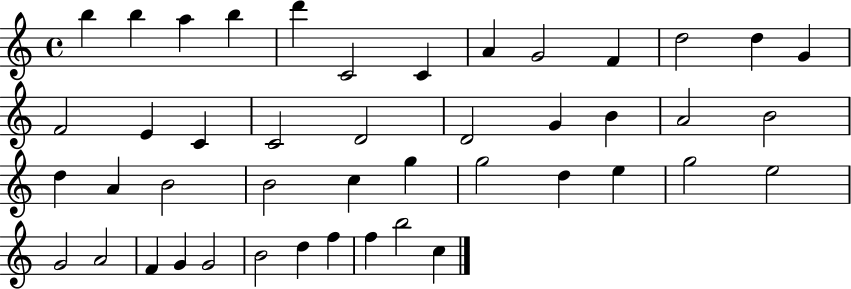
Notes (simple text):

B5/q B5/q A5/q B5/q D6/q C4/h C4/q A4/q G4/h F4/q D5/h D5/q G4/q F4/h E4/q C4/q C4/h D4/h D4/h G4/q B4/q A4/h B4/h D5/q A4/q B4/h B4/h C5/q G5/q G5/h D5/q E5/q G5/h E5/h G4/h A4/h F4/q G4/q G4/h B4/h D5/q F5/q F5/q B5/h C5/q